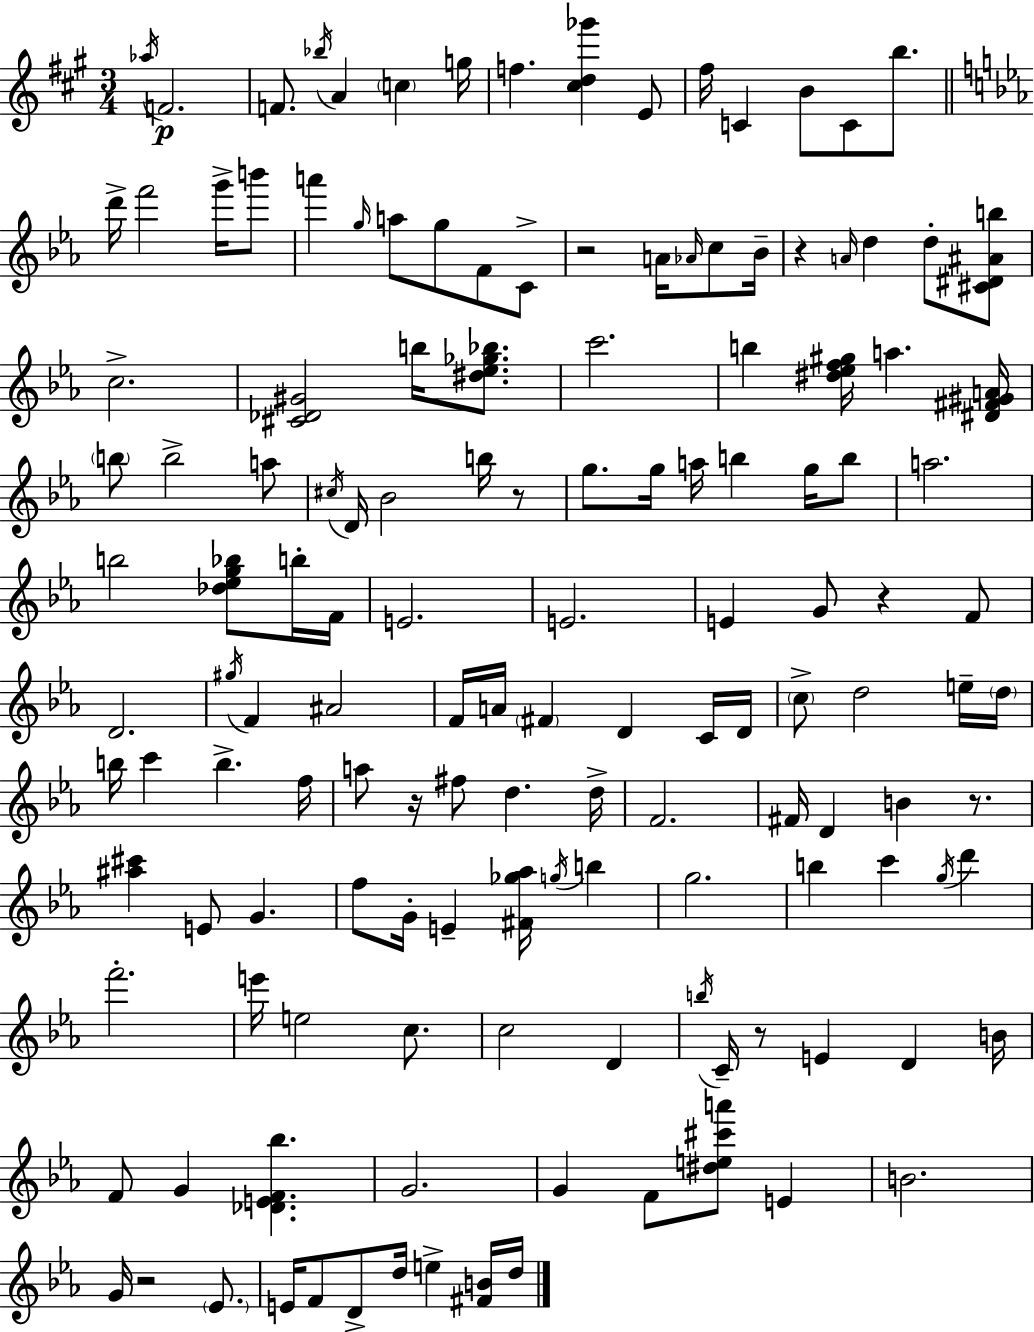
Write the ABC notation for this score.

X:1
T:
M:3/4
L:1/8
K:A
{/_a/2} !p!=F6 | =F3/2 {/_b/2} A2 =c2 =g/2 | =f3 [cd_g']2 E | f/2 =C2 B =C b3/2 ||
K:Eb
!accent!d'/2 f'4 !accent!g'/2 =b' | =a'2 {g/2} =a g F !accent!C | z4 =A/2 {_A/2} c !tenuto!B/2 | z2 {=A/2} d2 .d [^C^D^A=b] |
!accent!c6 | [^C_D^G]4 =b/2 [^de_g_b]3/2 | c'6 | =b2 [^def^g]/2 =a3 [^D^F^G=A]/2 |
=b !accent!=b4 =a | {/^c/2} D/2 B4 =b/2 z | g3/2 g/2 =a/2 =b2 g/2 =b | =a6 |
=b4 [_deg_b] .=b/2 F/2 | =E6 | =E6 | =E2 G z2 F |
D6 | {/^g/2} F2 ^A4 | F/2 =A/2 ^F2 D2 C/2 D/2 | !accent!c d4 !tenuto!=e/2 d/2 |
=b/2 c'2 !accent!=b3 f/2 | =a z/2 ^f d3 !accent!d/2 | F6 | ^F/2 D2 =B2 z3/2 |
[^a^c']2 =E G3 | f .G/2 !tenuto!=E2 [^F_ga]/2 {/=g/2} =b2 | g6 | =b2 c'2 {/g/2} d'2 |
.f'6 | =e'/2 =e4 c3/2 | c4 D2 | {/=b/2} !tenuto!C/2 z =E2 D2 =B/2 |
F G2 [_D=EFb]3 | G6 | G2 F [^d=e^c'=a'] =E2 | =B6 |
G/2 z4 E3/2 | =E/2 F !accent!D d/2 !accent!=e2 [^F=B]/2 d/2 |]